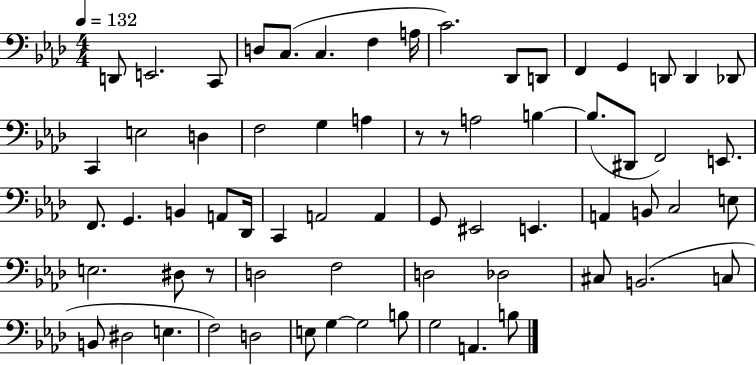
{
  \clef bass
  \numericTimeSignature
  \time 4/4
  \key aes \major
  \tempo 4 = 132
  d,8 e,2. c,8 | d8 c8.( c4. f4 a16 | c'2.) des,8 d,8 | f,4 g,4 d,8 d,4 des,8 | \break c,4 e2 d4 | f2 g4 a4 | r8 r8 a2 b4~ | b8.( dis,8 f,2) e,8. | \break f,8. g,4. b,4 a,8 des,16 | c,4 a,2 a,4 | g,8 eis,2 e,4. | a,4 b,8 c2 e8 | \break e2. dis8 r8 | d2 f2 | d2 des2 | cis8 b,2.( c8 | \break b,8 dis2 e4. | f2) d2 | e8 g4~ g2 b8 | g2 a,4. b8 | \break \bar "|."
}